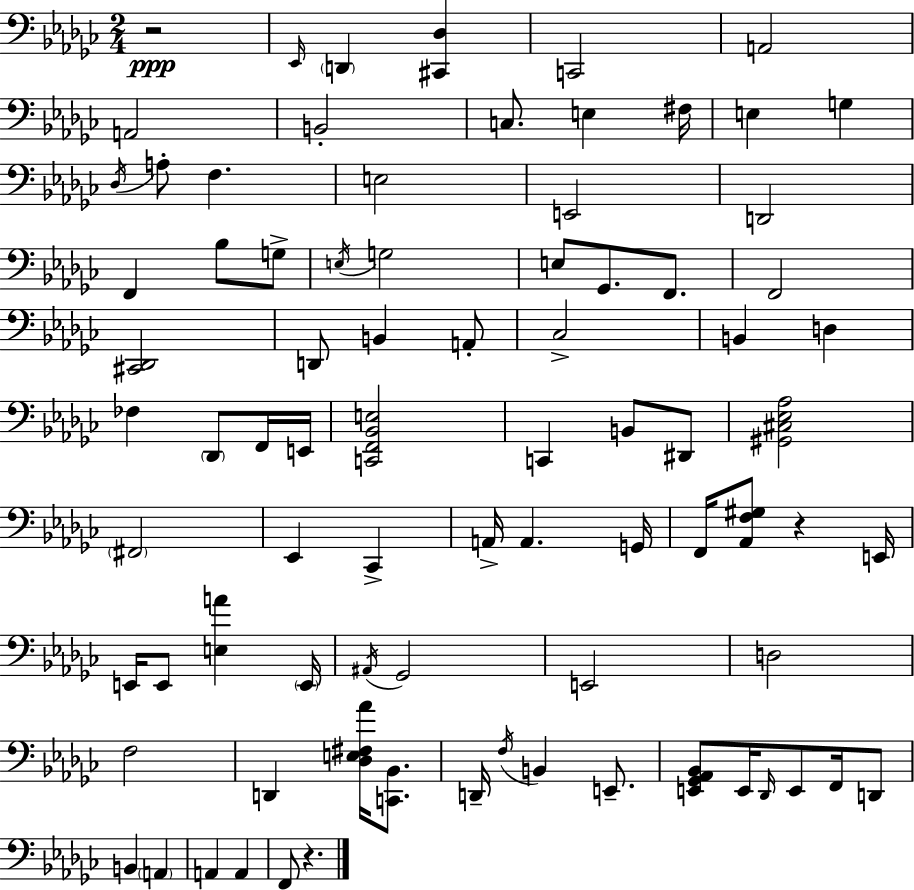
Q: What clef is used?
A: bass